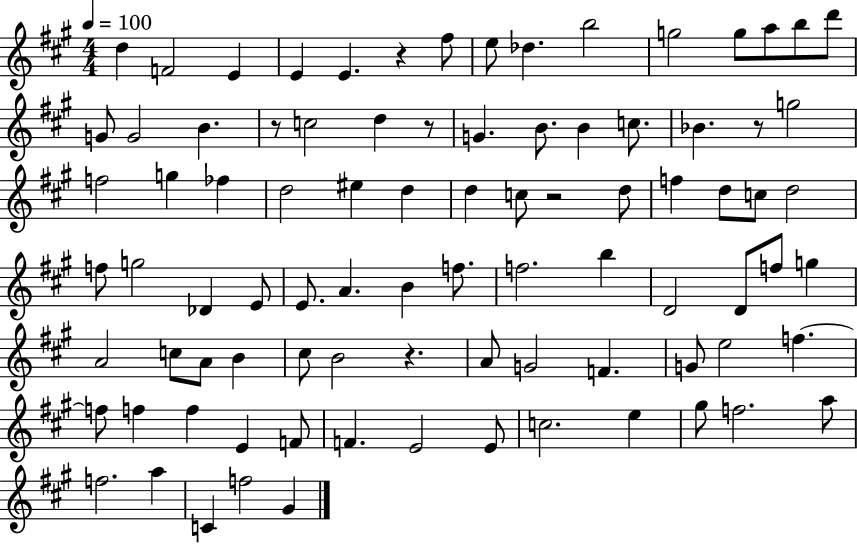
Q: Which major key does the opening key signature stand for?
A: A major